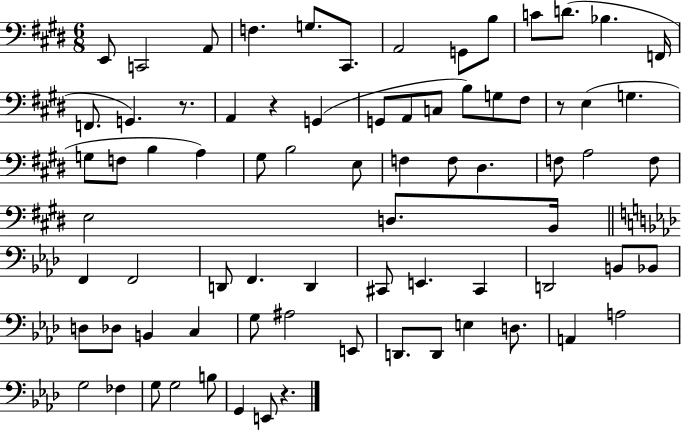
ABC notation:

X:1
T:
M:6/8
L:1/8
K:E clef=bass
E,, =C,,4 A,, | =F,3 =G,3/2 C,,3/2 | A,,4 =G,, B, | =C (=D3/2 _B,3 =F,,/2 |
=F,,3/2 =G,,3) z3/2 | A,,2 z2 (=G,,2 | =G,, A,, =C, B,) =G, F, | z (E,2 =G,3 |
=G, =F, B,2 A,2) | G, B,4 E, | =F,2 =F, D,3 | =F, A,4 =F, |
E,4 =D,3/2 B,,/2 ||
K:Fm clef=bass
F,,2 F,,4 | =D,, F,,3 =D,,2 | ^C,, =E,,3 ^C,,2 | =D,,4 =B,, _B,, |
=D, _D, =B,,2 C,2 | G, ^A,4 =E,, | =D,,3/2 =D,, =E,2 =D,3/2 | =A,,2 =A,4 |
G,4 _F,2 | G, G,4 =B, | G,,2 =E,, z3 |]